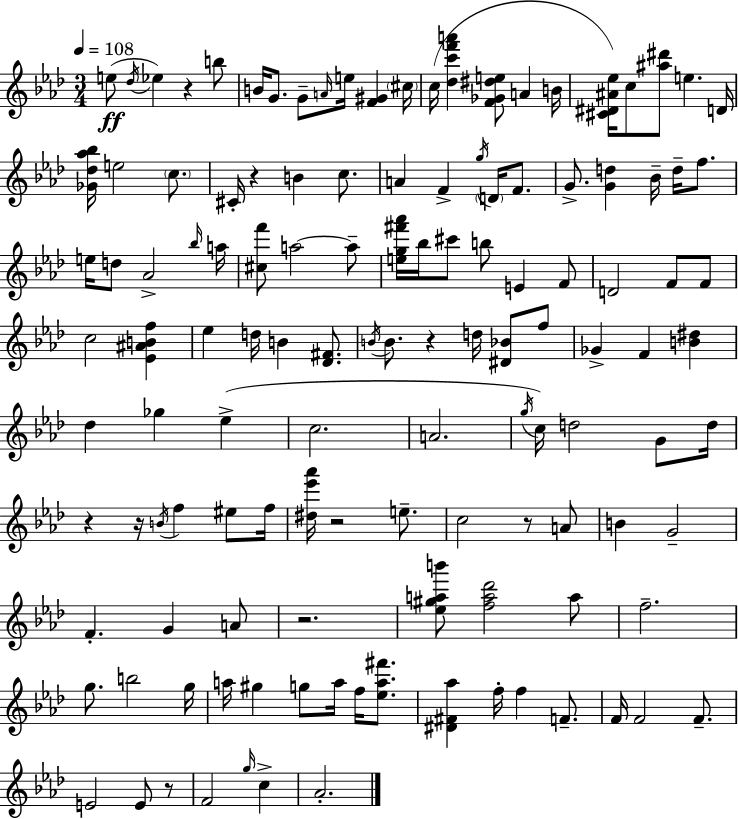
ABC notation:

X:1
T:
M:3/4
L:1/8
Q:1/4=108
K:Fm
(!ff!=e {/d/2} _e2) z2 =b | =B/2 G3/2 !tenuto!G {=A/2} =e/2 [F^G]2 ^c/2 | (c/2 [dc'f'=a']2 [F_G^d=e] =A2 =B/2 | [^C^D^Ae]/2) =c [^a^d'] =e3 =D/2 |
[_Gdab]/2 =e4 c3/2 | .^C/2 z2 =B2 =c3/2 | =A2 !accent!F2 {/g/2} =D/2 F3/2 | !accent!G3/2 [G=d]2 !tenuto!B/2 !tenuto!=d/2 f3/2 |
=e/2 =d !accent!A4 {b/2} =a/2 | [^cf'] =a4- !tenuto!=a | [=eg^f'a']/2 b/2 ^c' =b =E2 =F | =D4 F F |
c4 [E^A=Bf]2 | e2 =d/2 =B2 [_D^F]3/2 | {/=B/2} =B3/2 z2 =d/2 [^D_B] f | !accent!_G2 F2 [=B^d]2 |
d2 _g2 (!accent!e2 | c6 | =A6 | {/g/2} c/2) =d4 G =d/2 |
z2 z/2 {/=B/2} f2 ^e f/2 | [^de'a']/2 z4 !tenuto!=e3/2 | c4 z =A | =B2 !tenuto!G4 |
.F3 G2 =A | z6 | [e^g=a=b'] [f=ad']4 =a | !tenuto!f6 |
g3/2 =b4 g/2 | =a/2 ^g2 =g =a/2 f/2 [e=a^f']3/2 | [^D^Fa]2 .=f/2 =f2 !tenuto!=F3/2 | F/2 F4 !tenuto!F3/2 |
=E4 =E z | F4 {g/2} !accent!c2 | .A6 |]